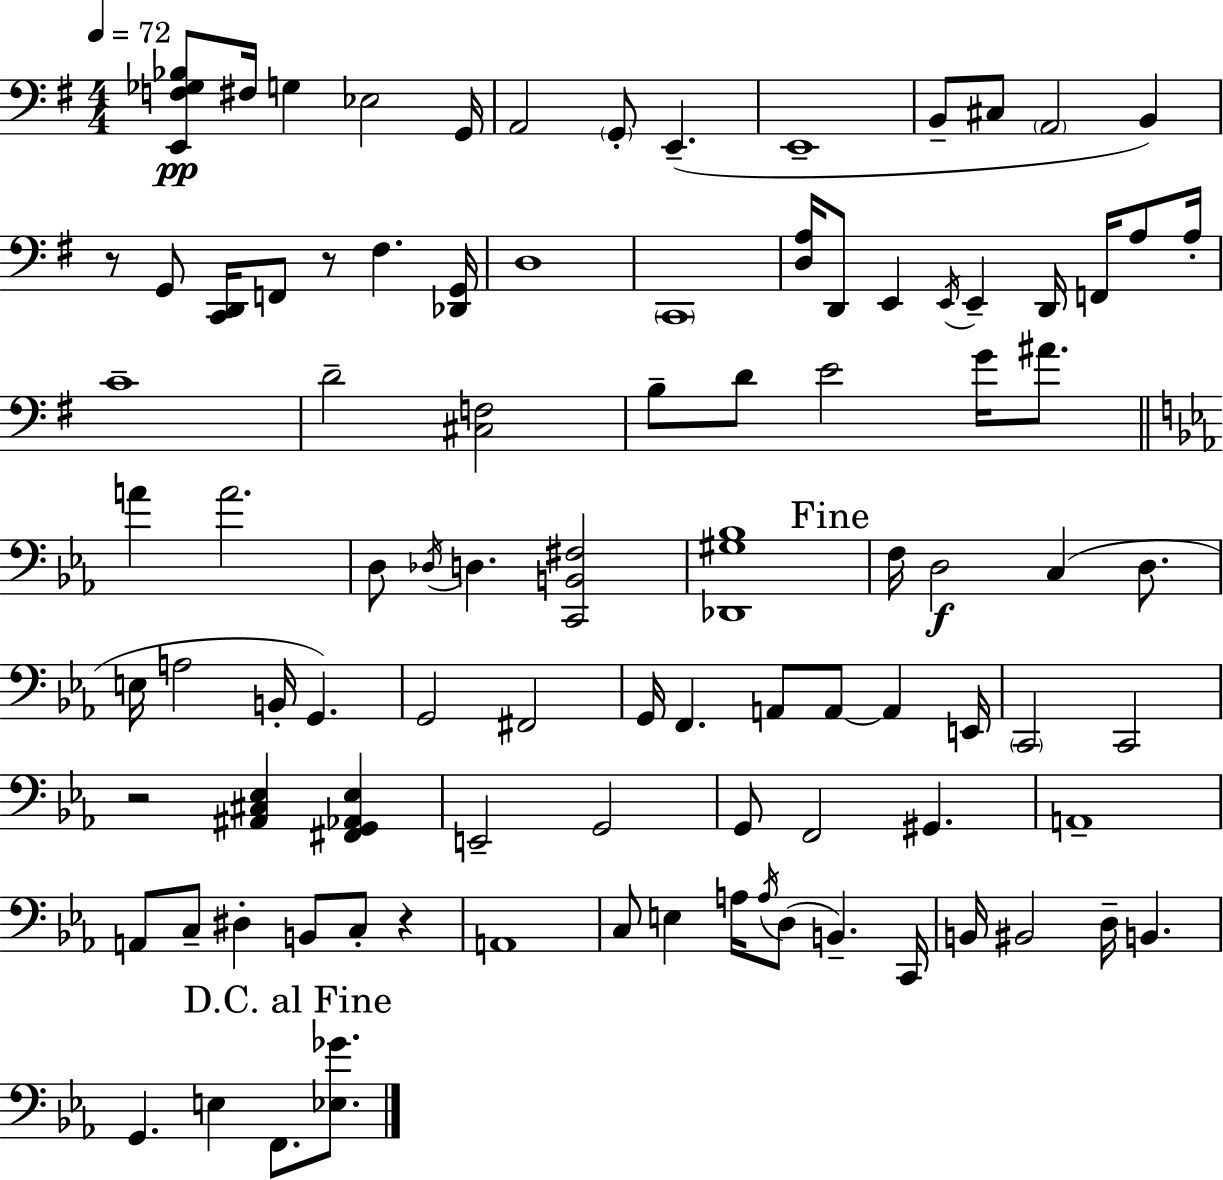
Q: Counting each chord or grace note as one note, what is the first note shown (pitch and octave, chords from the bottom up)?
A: [E2,F3,Gb3,Bb3]